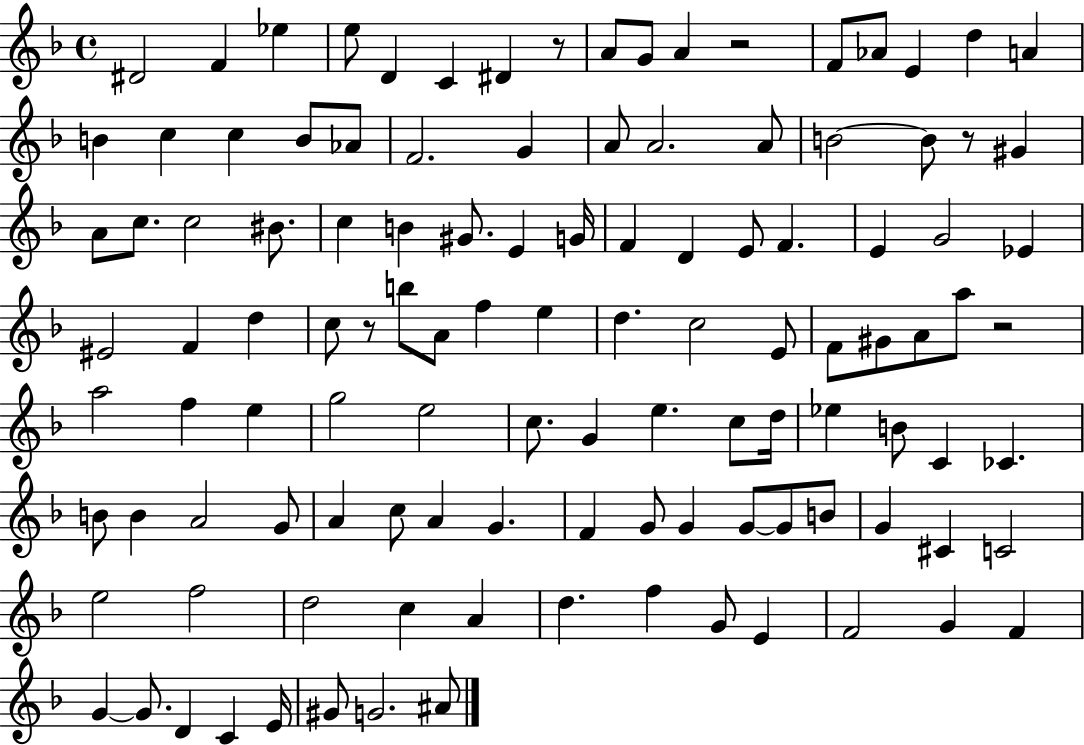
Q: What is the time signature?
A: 4/4